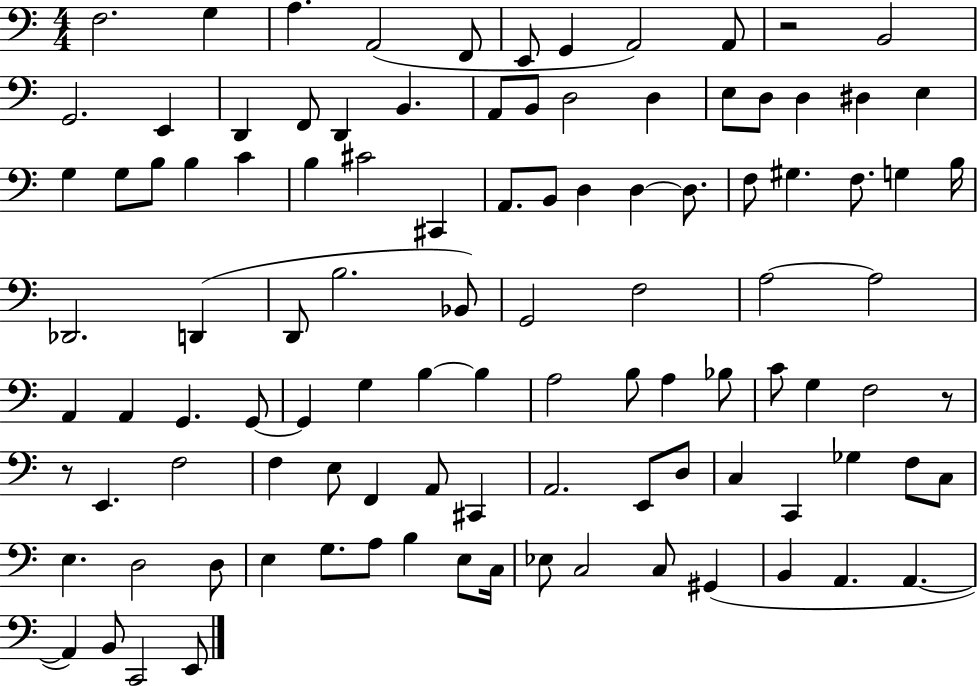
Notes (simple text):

F3/h. G3/q A3/q. A2/h F2/e E2/e G2/q A2/h A2/e R/h B2/h G2/h. E2/q D2/q F2/e D2/q B2/q. A2/e B2/e D3/h D3/q E3/e D3/e D3/q D#3/q E3/q G3/q G3/e B3/e B3/q C4/q B3/q C#4/h C#2/q A2/e. B2/e D3/q D3/q D3/e. F3/e G#3/q. F3/e. G3/q B3/s Db2/h. D2/q D2/e B3/h. Bb2/e G2/h F3/h A3/h A3/h A2/q A2/q G2/q. G2/e G2/q G3/q B3/q B3/q A3/h B3/e A3/q Bb3/e C4/e G3/q F3/h R/e R/e E2/q. F3/h F3/q E3/e F2/q A2/e C#2/q A2/h. E2/e D3/e C3/q C2/q Gb3/q F3/e C3/e E3/q. D3/h D3/e E3/q G3/e. A3/e B3/q E3/e C3/s Eb3/e C3/h C3/e G#2/q B2/q A2/q. A2/q. A2/q B2/e C2/h E2/e